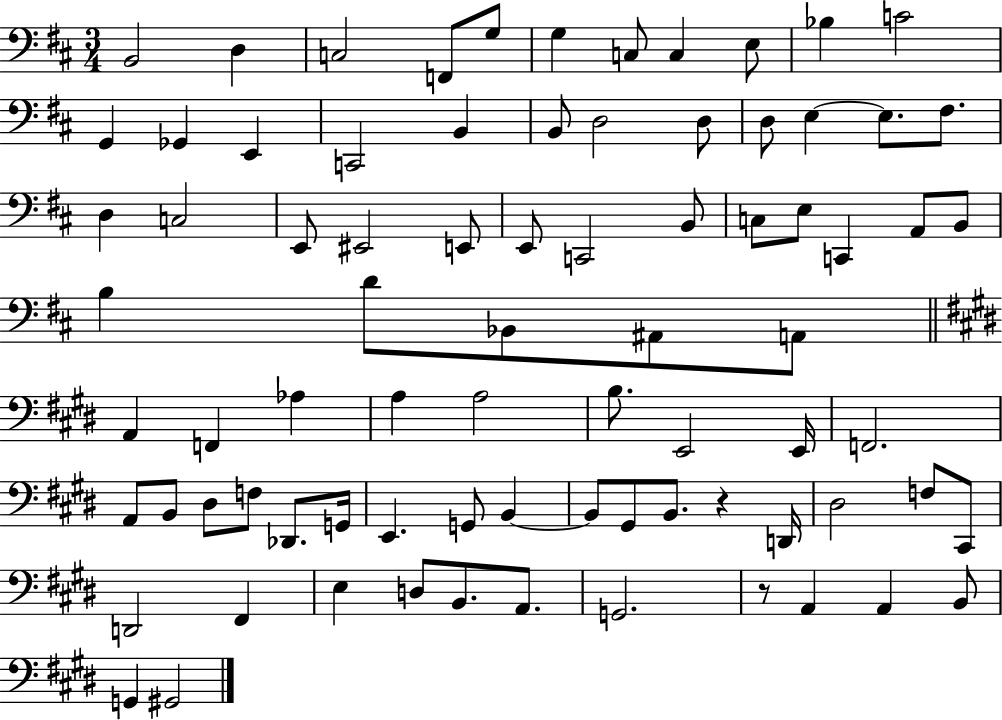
B2/h D3/q C3/h F2/e G3/e G3/q C3/e C3/q E3/e Bb3/q C4/h G2/q Gb2/q E2/q C2/h B2/q B2/e D3/h D3/e D3/e E3/q E3/e. F#3/e. D3/q C3/h E2/e E#2/h E2/e E2/e C2/h B2/e C3/e E3/e C2/q A2/e B2/e B3/q D4/e Bb2/e A#2/e A2/e A2/q F2/q Ab3/q A3/q A3/h B3/e. E2/h E2/s F2/h. A2/e B2/e D#3/e F3/e Db2/e. G2/s E2/q. G2/e B2/q B2/e G#2/e B2/e. R/q D2/s D#3/h F3/e C#2/e D2/h F#2/q E3/q D3/e B2/e. A2/e. G2/h. R/e A2/q A2/q B2/e G2/q G#2/h